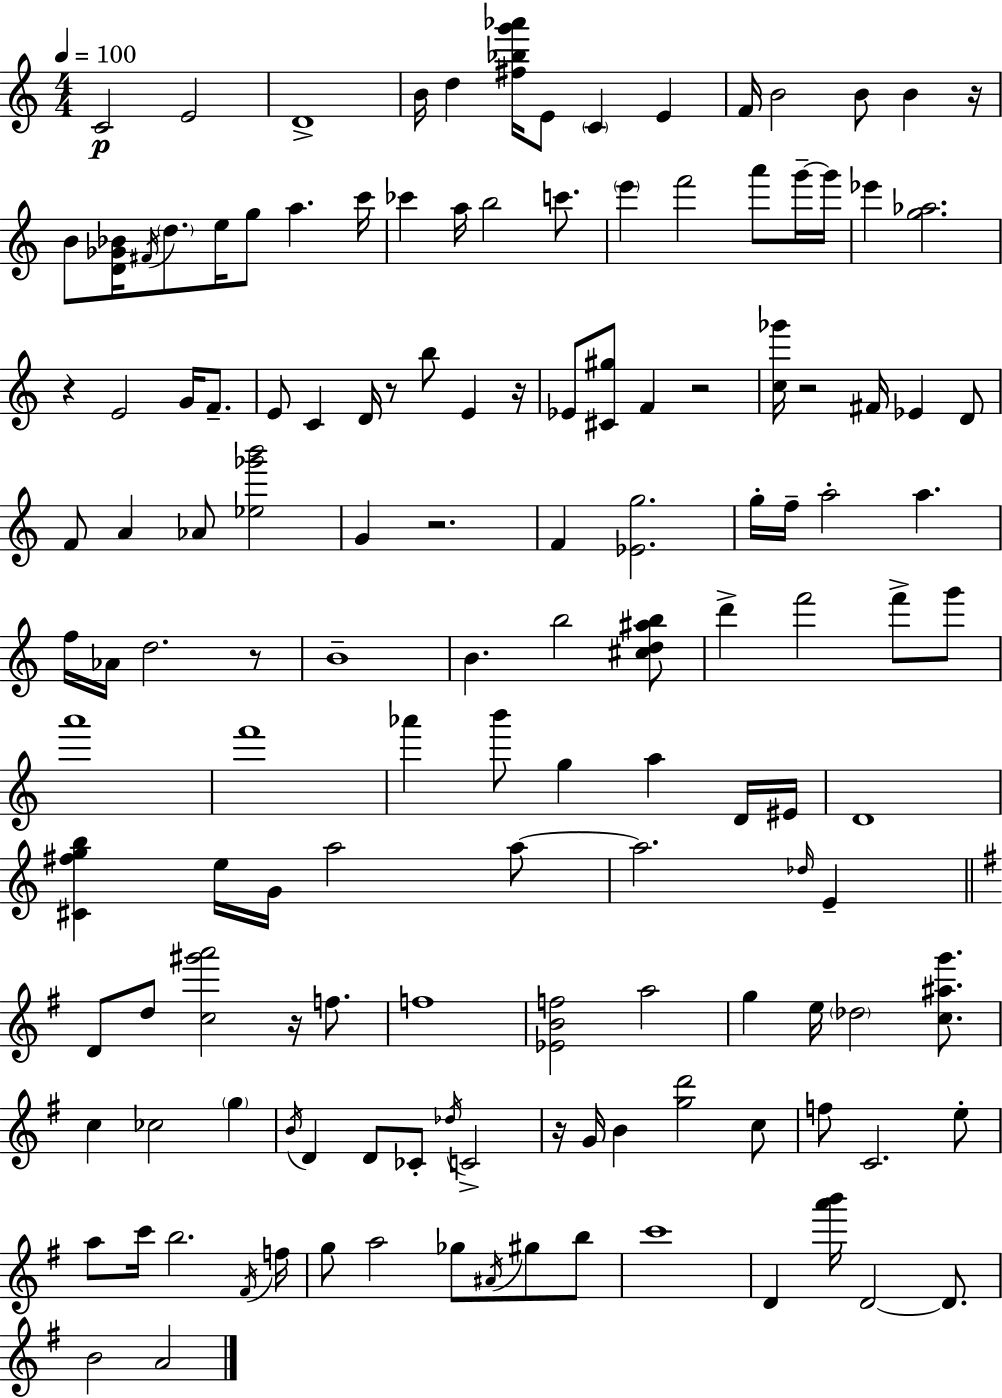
X:1
T:
M:4/4
L:1/8
Q:1/4=100
K:Am
!p!C4 E4 | !accent!D8 | B/2 d2 [^f_bg'_a']/2 E C2 E2 | F/2 B4 B B2 z/2 |
B [D_G_B]/2 {/^F/2} d3/2 e/2 =g a3 c'/2 | _c'2 a/2 b4 =c'3/2 | e'2 f'4 a' !tenuto!g'/2- g'/2 | _e'2 [g_a]6 |
z2 E4 G/2 !tenuto!F3/2 | E C2 D/2 z b E2 z/2 | _E [^C^g] F2 z4 | [c_g']/2 z4 ^F/2 _E2 D |
F A2 _A [_e_g'b']4 | G2 z6 | F2 [_Eg]6 | .g/2 !tenuto!f/2 .a4 a3 |
f/2 _A/2 d6 z | !tenuto!B8 | B3 b4 [^cd^ab] | !accent!d'2 f'4 !accent!f' g' |
a'8 | f'8 | _a'2 b' g2 =a2 D/2 ^E/2 | D8 |
[^C^fgb]2 e/2 G/2 a4 a- | a6 {_d/2} !tenuto!E2 ||
K:G
D d [c^g'a']4 z/2 =f3/2 | =f8 | [_EB=f]4 a4 | g2 e/2 _d4 [c^ag']3/2 |
c2 _c4 g2 | {/B/2} D2 D ._C {/_d/2} !accent!=C4 | z/2 G/2 B2 [gd']4 c | =f C6 .e |
a c'/2 b6 {/F/2} =f/2 | g a4 _g {/^A/2} ^g b | c'8 | D2 [a'b']/2 D4- D3/2 |
B4 A4 |]